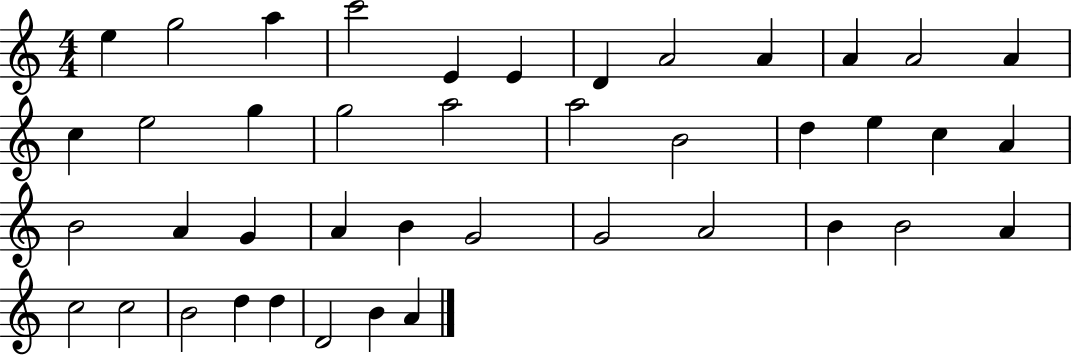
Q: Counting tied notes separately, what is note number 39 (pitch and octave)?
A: D5